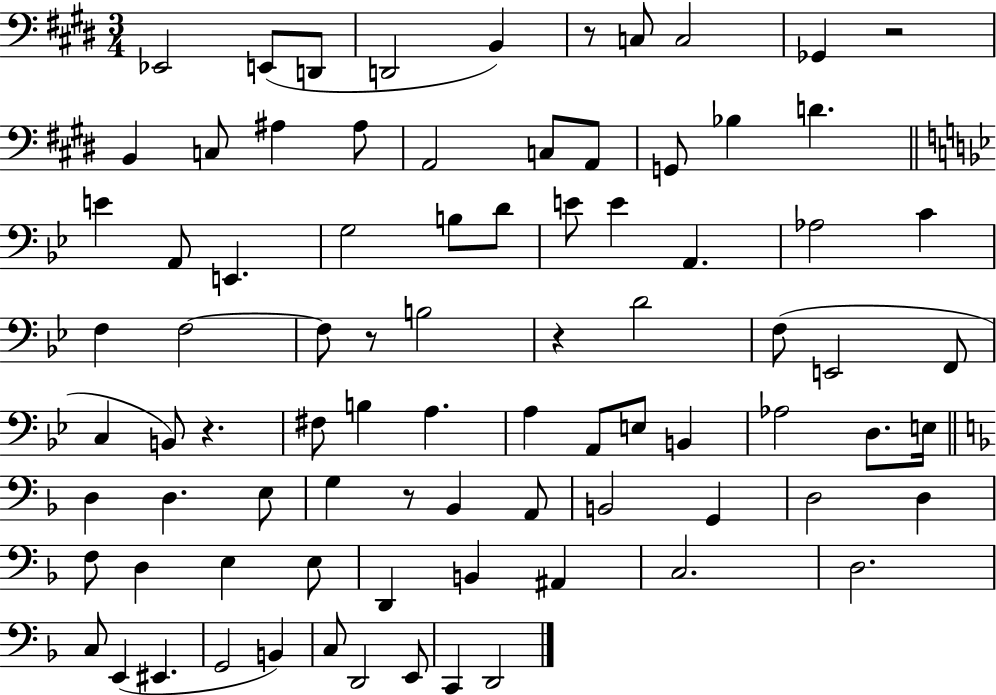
Eb2/h E2/e D2/e D2/h B2/q R/e C3/e C3/h Gb2/q R/h B2/q C3/e A#3/q A#3/e A2/h C3/e A2/e G2/e Bb3/q D4/q. E4/q A2/e E2/q. G3/h B3/e D4/e E4/e E4/q A2/q. Ab3/h C4/q F3/q F3/h F3/e R/e B3/h R/q D4/h F3/e E2/h F2/e C3/q B2/e R/q. F#3/e B3/q A3/q. A3/q A2/e E3/e B2/q Ab3/h D3/e. E3/s D3/q D3/q. E3/e G3/q R/e Bb2/q A2/e B2/h G2/q D3/h D3/q F3/e D3/q E3/q E3/e D2/q B2/q A#2/q C3/h. D3/h. C3/e E2/q E#2/q. G2/h B2/q C3/e D2/h E2/e C2/q D2/h